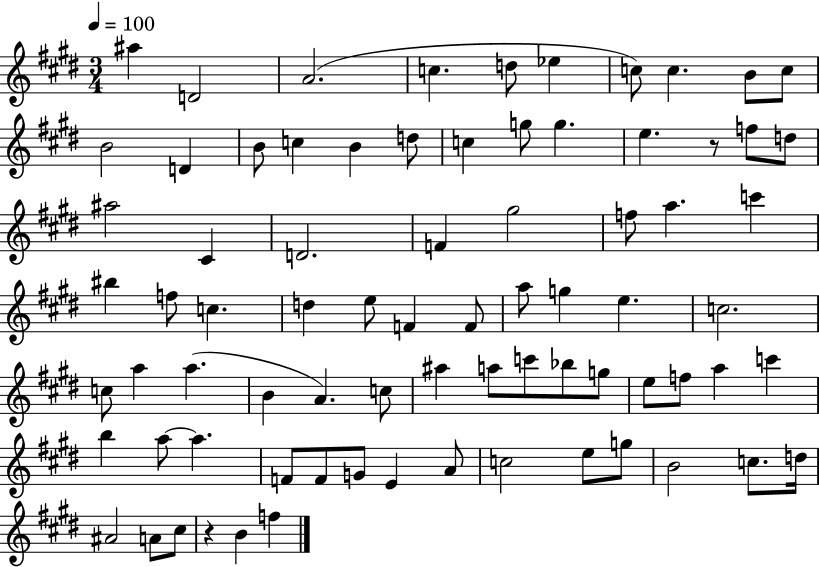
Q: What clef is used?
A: treble